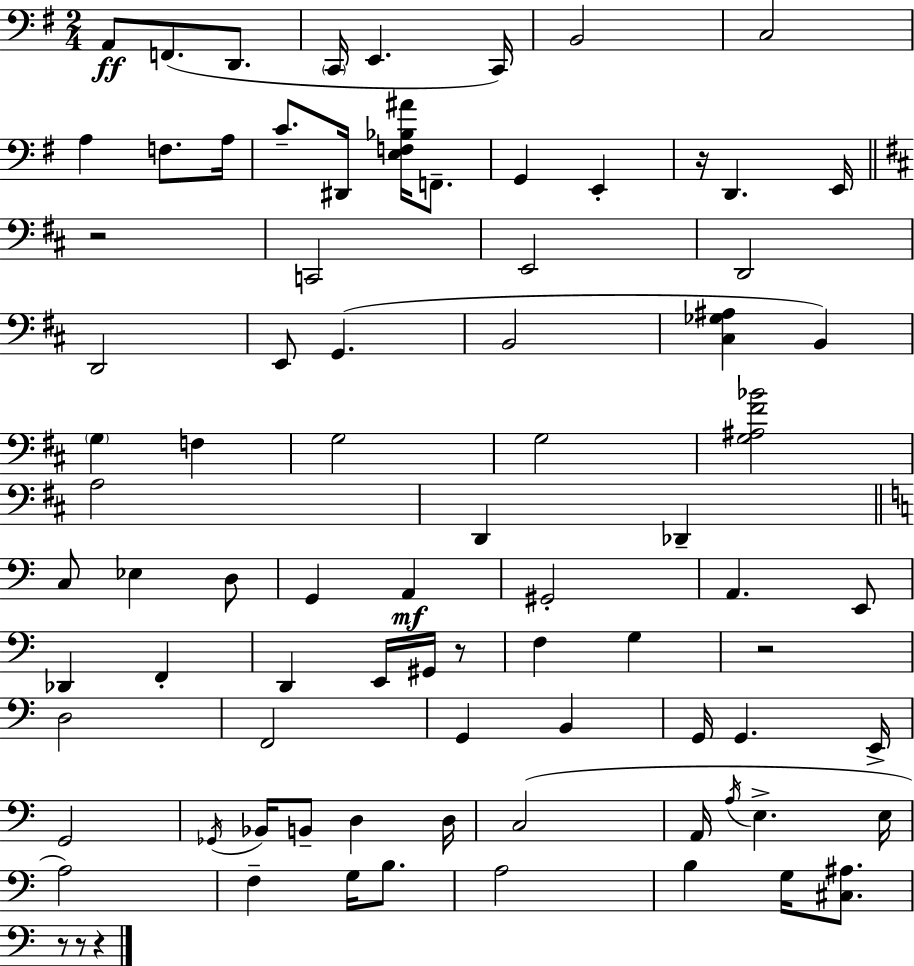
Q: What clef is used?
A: bass